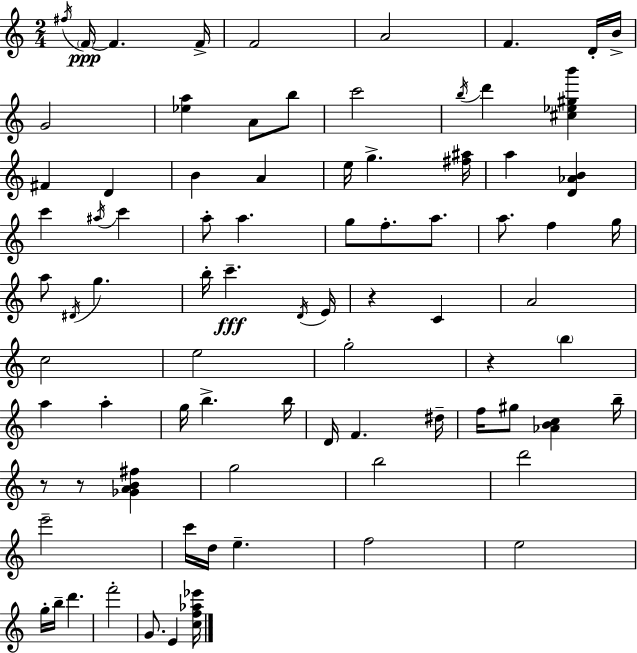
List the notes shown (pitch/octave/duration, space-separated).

{F#5/s} F4/s F4/q. F4/s F4/h A4/h F4/q. D4/s B4/s G4/h [Eb5,A5]/q A4/e B5/e C6/h {B5/s} D6/q [C#5,Eb5,G#5,B6]/q F#4/q D4/q B4/q A4/q E5/s G5/q. [F#5,A#5]/s A5/q [D4,Ab4,B4]/q C6/q {A#5/s} C6/q A5/e A5/q. G5/e F5/e. A5/e. A5/e. F5/q G5/s A5/e {D#4/s} G5/q. B5/s C6/q. {D4/s} E4/s R/q C4/q A4/h C5/h E5/h G5/h R/q B5/q A5/q A5/q G5/s B5/q. B5/s D4/s F4/q. D#5/s F5/s G#5/e [Ab4,B4,C5]/q B5/s R/e R/e [Gb4,A4,B4,F#5]/q G5/h B5/h D6/h E6/h C6/s D5/s E5/q. F5/h E5/h G5/s B5/s D6/q. F6/h G4/e. E4/q [C5,F5,Ab5,Eb6]/s